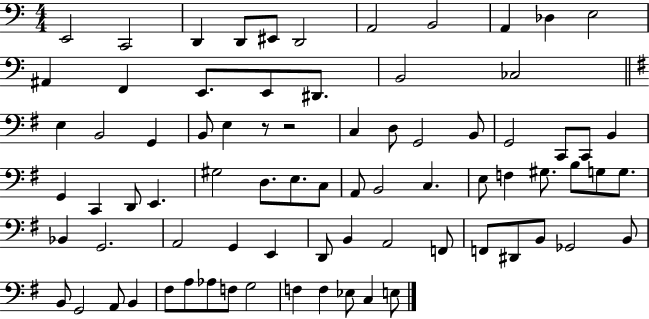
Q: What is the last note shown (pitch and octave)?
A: E3